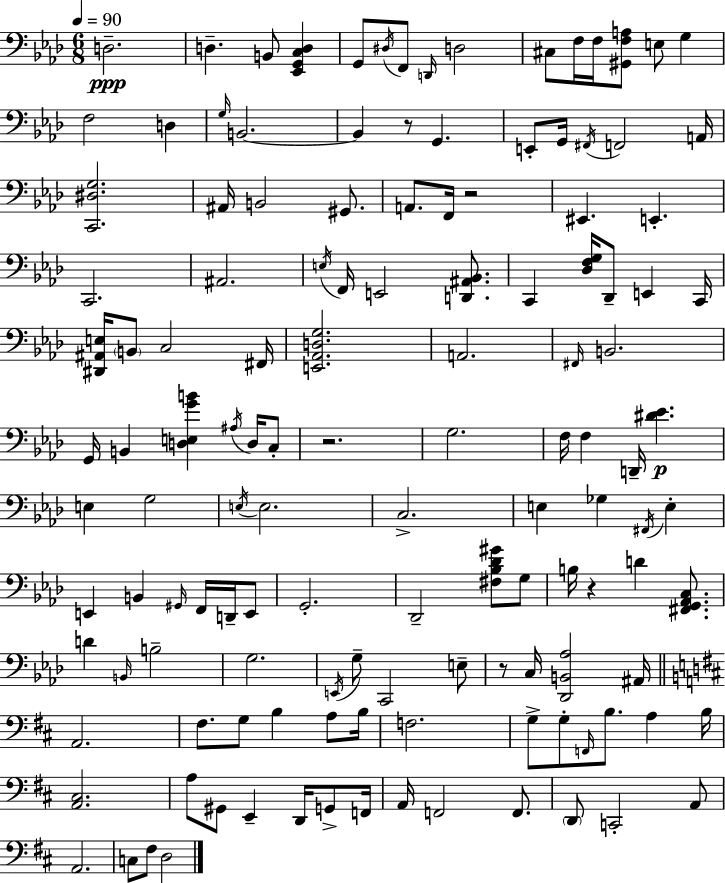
{
  \clef bass
  \numericTimeSignature
  \time 6/8
  \key aes \major
  \tempo 4 = 90
  d2.--\ppp | d4.-- b,8 <ees, g, c d>4 | g,8 \acciaccatura { dis16 } f,8 \grace { d,16 } d2 | cis8 f16 f16 <gis, f a>8 e8 g4 | \break f2 d4 | \grace { g16 } b,2.~ | b,4 r8 g,4. | e,8-. g,16 \acciaccatura { fis,16 } f,2 a,16 | \break <c, dis g>2. | ais,16 b,2 gis,8. | a,8. f,16 r2 | eis,4. e,4.-. | \break c,2. | ais,2. | \acciaccatura { e16 } f,16 e,2 <d, ais, bes,>8. | c,4 <des f g>16 des,8-- e,4 c,16 | \break <dis, ais, e>16 \parenthesize b,8 c2 fis,16 | <e, aes, d g>2. | a,2. | \grace { fis,16 } b,2. | \break g,16 b,4 <d e g' b'>4 \acciaccatura { ais16 } d16 c8-. | r2. | g2. | f16 f4 d,16-- <dis' ees'>4.\p | \break e4 g2 | \acciaccatura { e16 } e2. | c2.-> | e4 ges4 \acciaccatura { fis,16 } e4-. | \break e,4 b,4 \grace { gis,16 } f,16 d,16-- e,8 | g,2.-. | des,2-- <fis bes des' gis'>8 g8 | b16 r4 d'4 <fis, g, aes, c>8. | \break d'4 \grace { b,16 } b2-- | g2. | \acciaccatura { e,16 } g8-- c,2 e8-- | r8 c16 <des, b, aes>2 ais,16 | \break \bar "||" \break \key b \minor a,2. | fis8. g8 b4 a8 b16 | f2. | g8-> g8-. \grace { f,16 } b8. a4 b16 | \break <a, cis>2. | a8 gis,8 e,4-- d,16 g,8-> f,16 | a,16 f,2 f,8. | \parenthesize d,8 c,2-. a,8 | \break a,2. | c8 fis8 d2 | \bar "|."
}